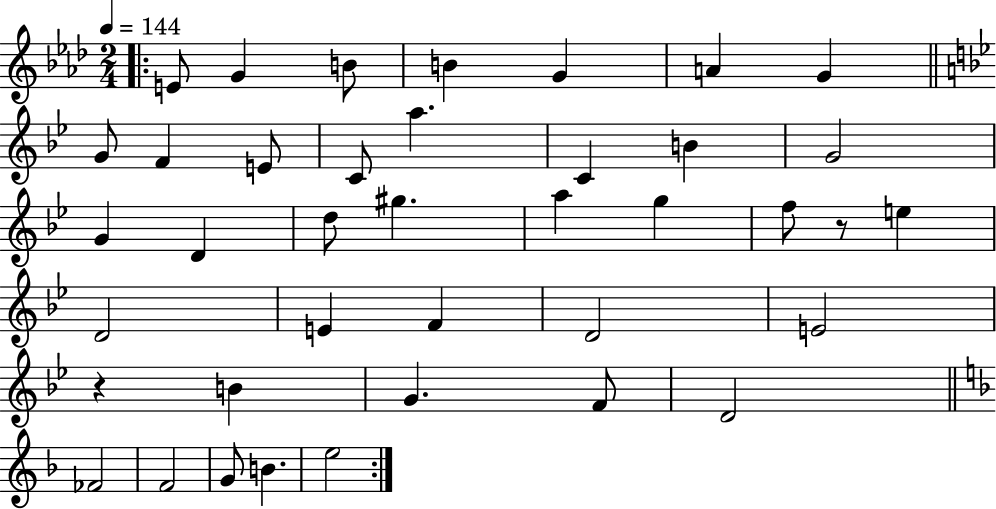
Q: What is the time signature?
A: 2/4